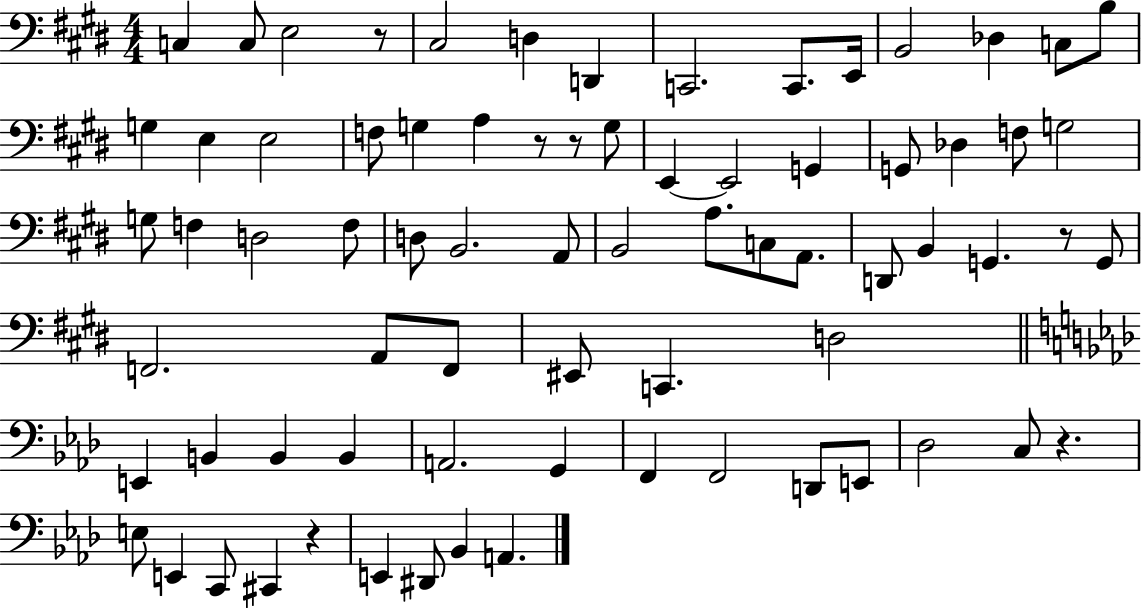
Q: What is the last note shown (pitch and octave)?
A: A2